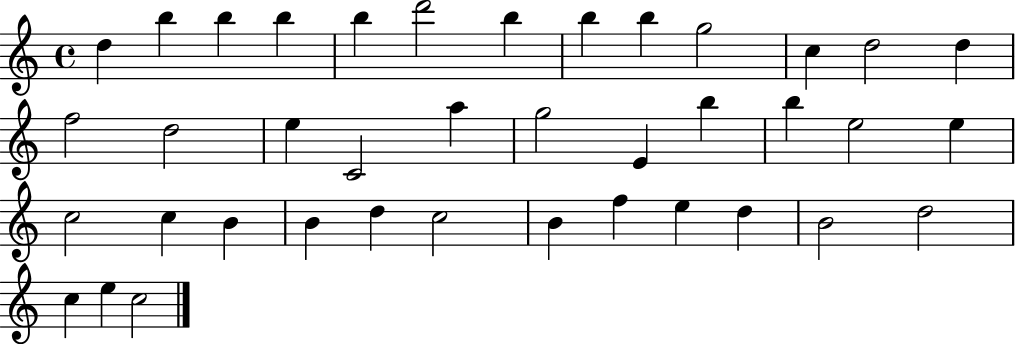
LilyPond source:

{
  \clef treble
  \time 4/4
  \defaultTimeSignature
  \key c \major
  d''4 b''4 b''4 b''4 | b''4 d'''2 b''4 | b''4 b''4 g''2 | c''4 d''2 d''4 | \break f''2 d''2 | e''4 c'2 a''4 | g''2 e'4 b''4 | b''4 e''2 e''4 | \break c''2 c''4 b'4 | b'4 d''4 c''2 | b'4 f''4 e''4 d''4 | b'2 d''2 | \break c''4 e''4 c''2 | \bar "|."
}